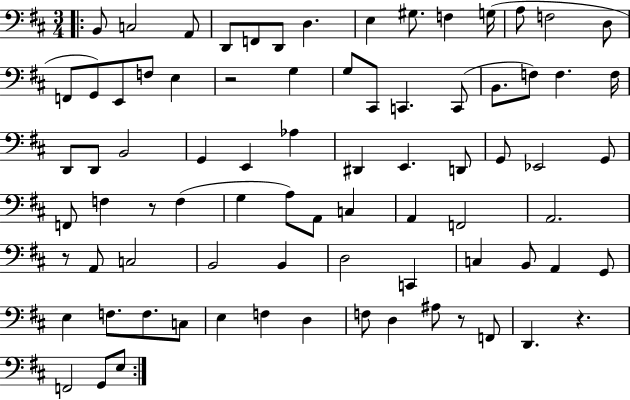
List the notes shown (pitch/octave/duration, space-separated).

B2/e C3/h A2/e D2/e F2/e D2/e D3/q. E3/q G#3/e. F3/q G3/s A3/e F3/h D3/e F2/e G2/e E2/e F3/e E3/q R/h G3/q G3/e C#2/e C2/q. C2/e B2/e. F3/e F3/q. F3/s D2/e D2/e B2/h G2/q E2/q Ab3/q D#2/q E2/q. D2/e G2/e Eb2/h G2/e F2/e F3/q R/e F3/q G3/q A3/e A2/e C3/q A2/q F2/h A2/h. R/e A2/e C3/h B2/h B2/q D3/h C2/q C3/q B2/e A2/q G2/e E3/q F3/e. F3/e. C3/e E3/q F3/q D3/q F3/e D3/q A#3/e R/e F2/e D2/q. R/q. F2/h G2/e E3/e